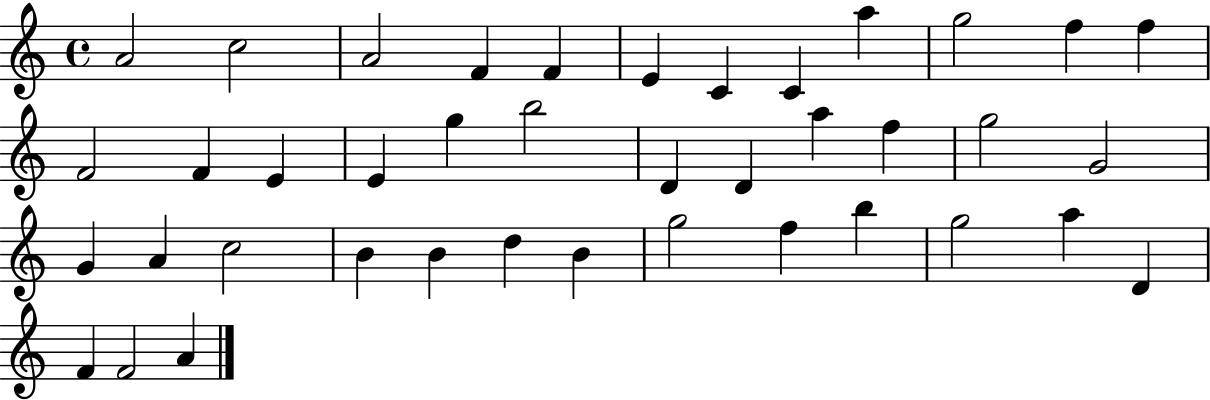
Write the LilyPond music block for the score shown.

{
  \clef treble
  \time 4/4
  \defaultTimeSignature
  \key c \major
  a'2 c''2 | a'2 f'4 f'4 | e'4 c'4 c'4 a''4 | g''2 f''4 f''4 | \break f'2 f'4 e'4 | e'4 g''4 b''2 | d'4 d'4 a''4 f''4 | g''2 g'2 | \break g'4 a'4 c''2 | b'4 b'4 d''4 b'4 | g''2 f''4 b''4 | g''2 a''4 d'4 | \break f'4 f'2 a'4 | \bar "|."
}